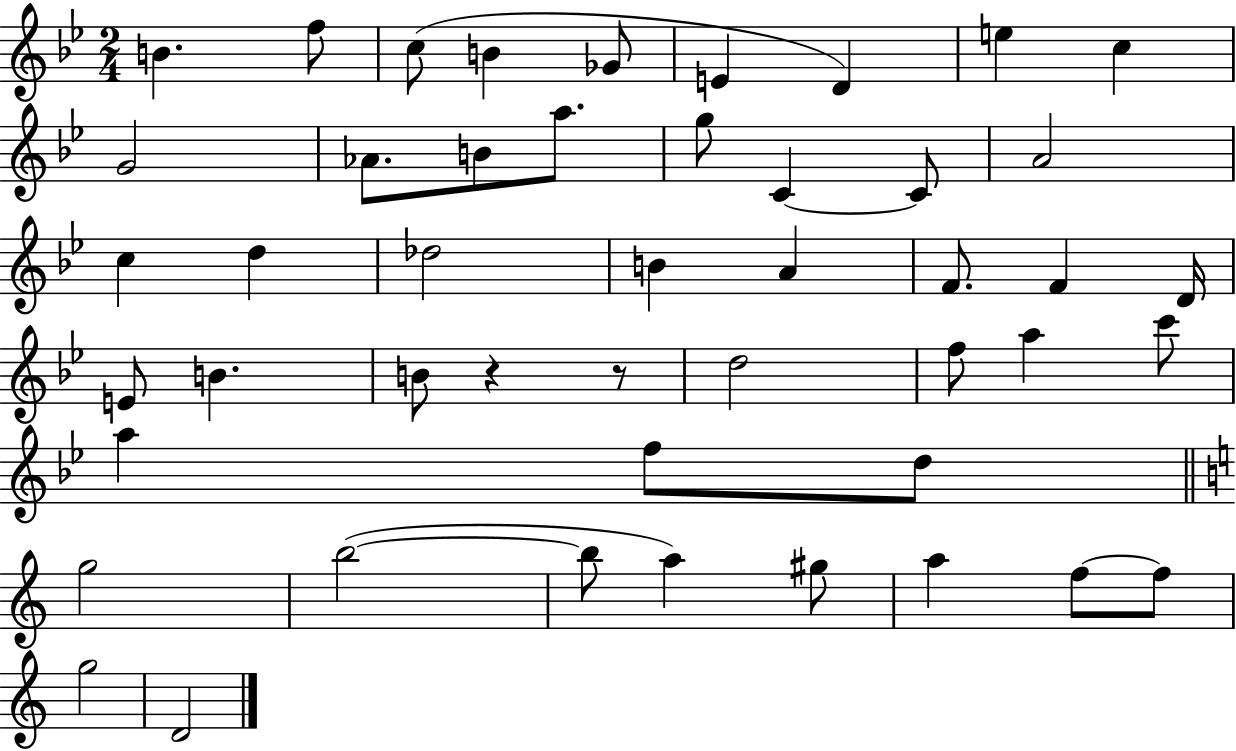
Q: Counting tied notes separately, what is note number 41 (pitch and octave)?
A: A5